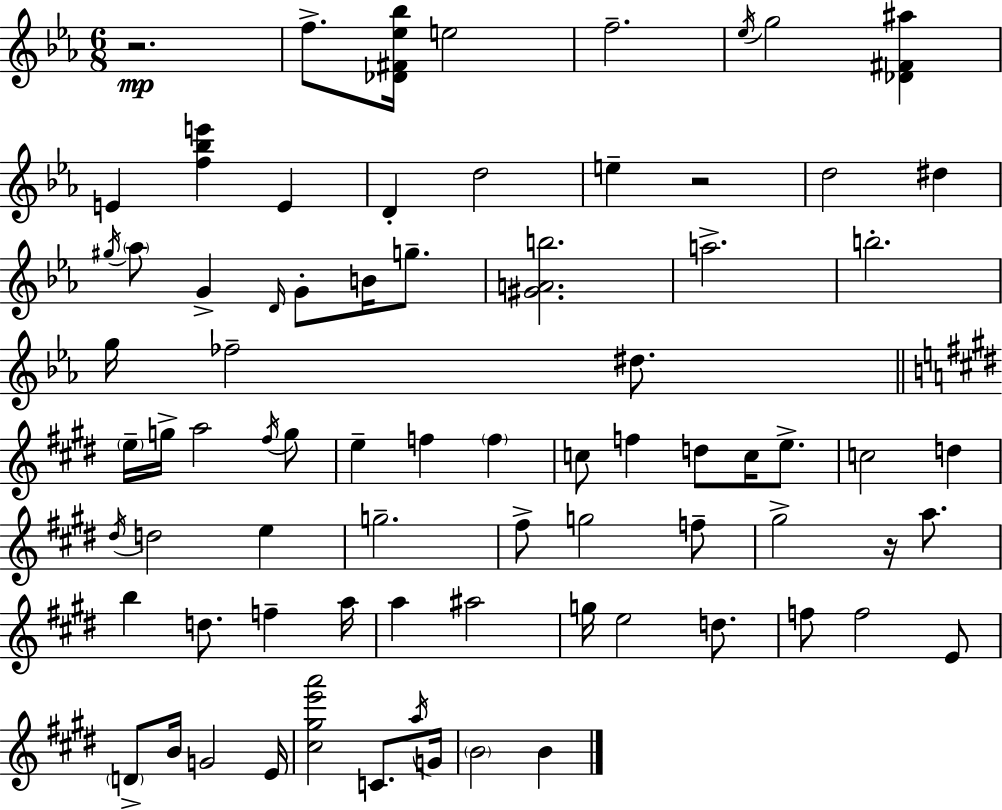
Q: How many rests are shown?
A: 3